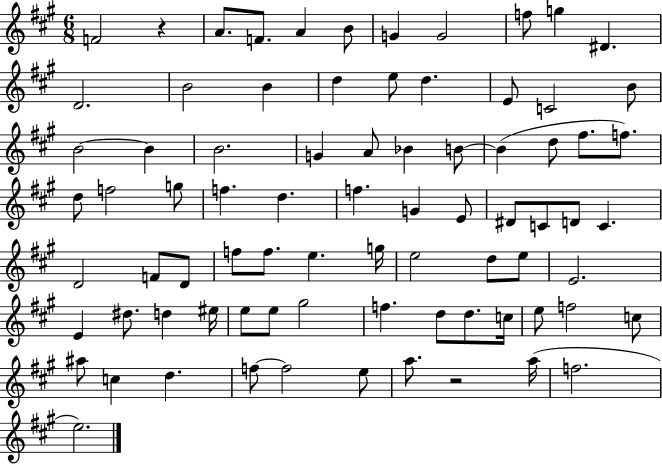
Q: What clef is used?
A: treble